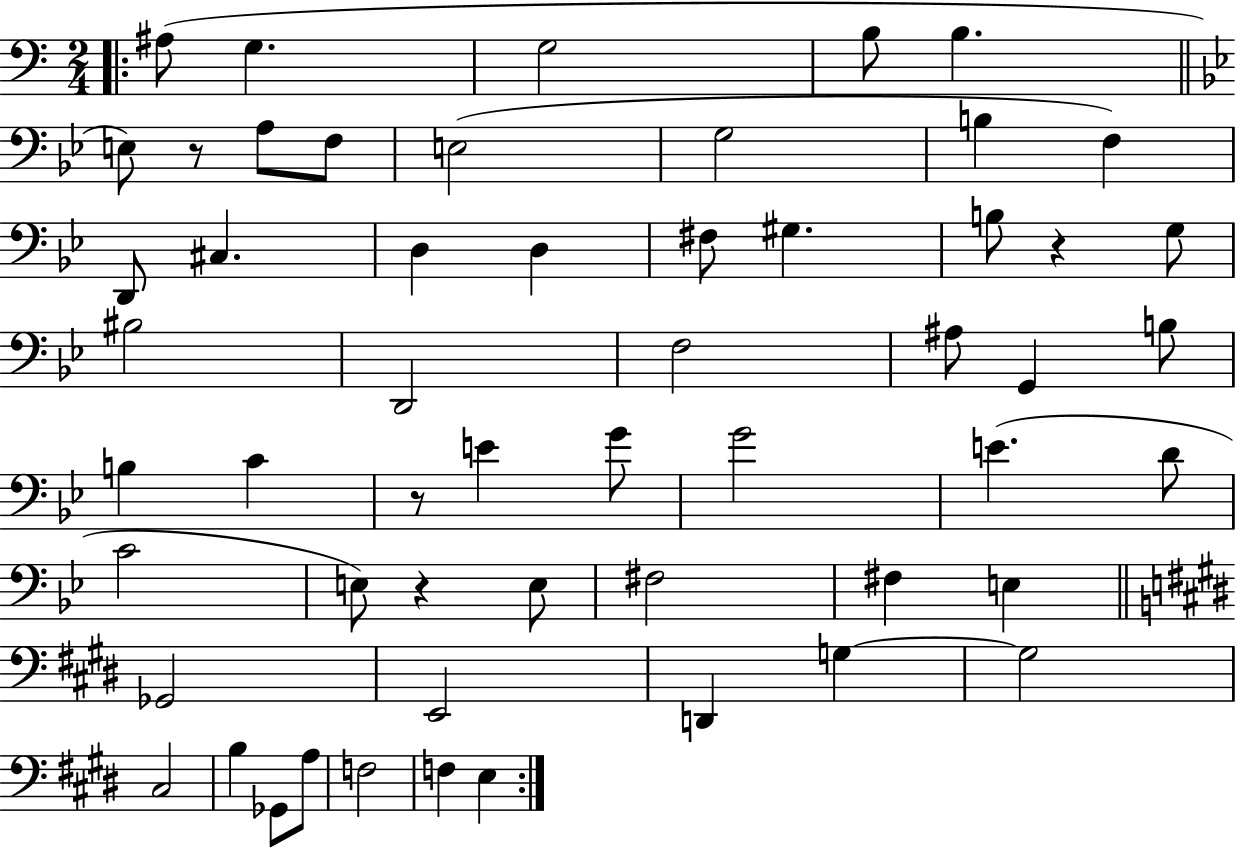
X:1
T:
M:2/4
L:1/8
K:C clef=bass
|: (^A, G,3 | G,4 | B, B,3 ||
K:Bb clef=bass
=E,) z A, F, | (=E,4 | G,4 | =B,2 F,2) |
D,, ^C,3 | D,2 D,2 | ^F, ^G,3 | =B, z2 G, |
^B,4 | D,,4 | F,4 | ^A, G,,2 =B, |
=B,2 C2 | z =E2 G | G4 | (=E3 D |
C4 | =E,) z2 =E, | ^F,4 | ^F,2 =E,2 ||
K:E clef=bass
_G,,4 | E,,4 | =D,,2 =G,2- | =G,4 |
C,4 | B,2 _G,, A, | =F,4 | =F,2 E,2 :|